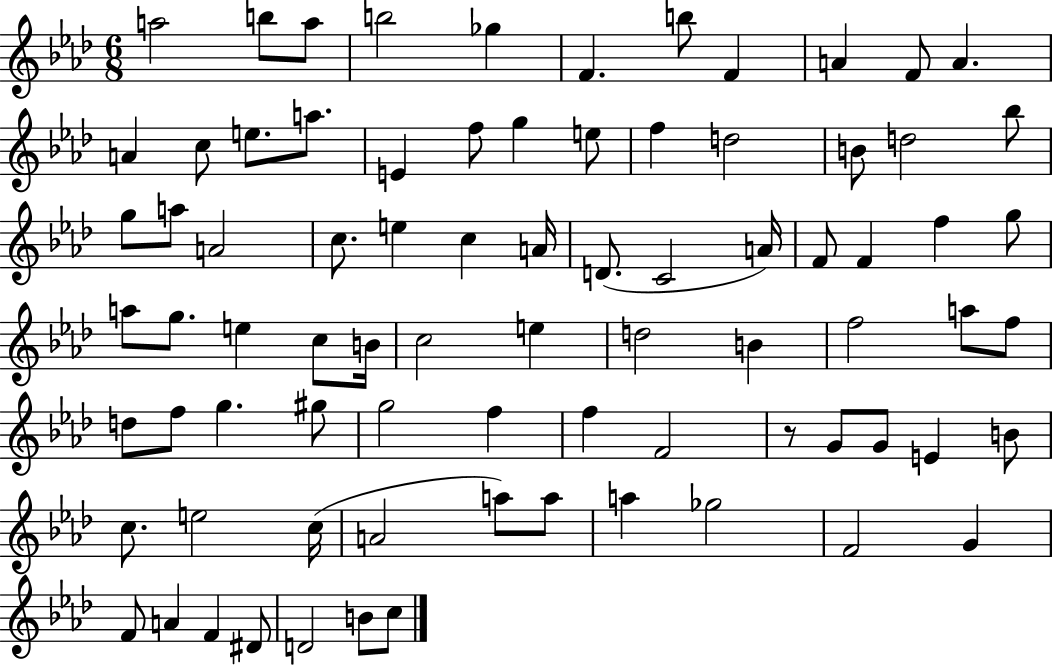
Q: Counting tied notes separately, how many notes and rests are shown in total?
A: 80